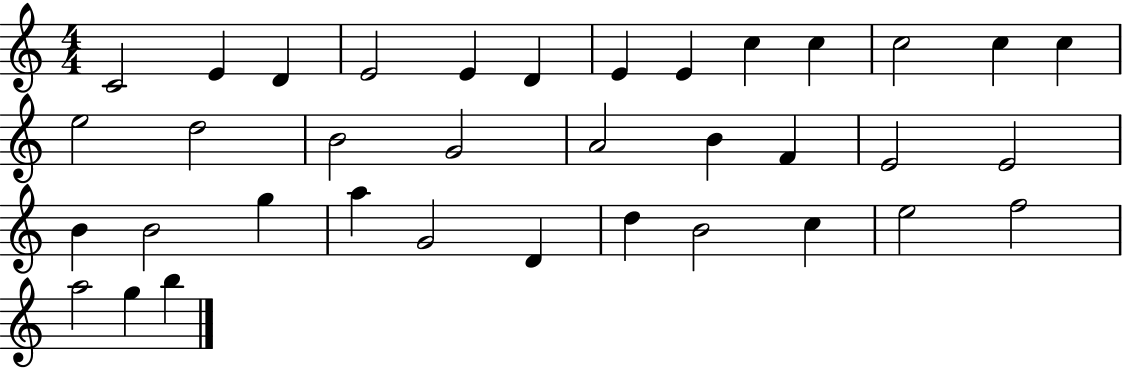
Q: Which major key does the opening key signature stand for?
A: C major